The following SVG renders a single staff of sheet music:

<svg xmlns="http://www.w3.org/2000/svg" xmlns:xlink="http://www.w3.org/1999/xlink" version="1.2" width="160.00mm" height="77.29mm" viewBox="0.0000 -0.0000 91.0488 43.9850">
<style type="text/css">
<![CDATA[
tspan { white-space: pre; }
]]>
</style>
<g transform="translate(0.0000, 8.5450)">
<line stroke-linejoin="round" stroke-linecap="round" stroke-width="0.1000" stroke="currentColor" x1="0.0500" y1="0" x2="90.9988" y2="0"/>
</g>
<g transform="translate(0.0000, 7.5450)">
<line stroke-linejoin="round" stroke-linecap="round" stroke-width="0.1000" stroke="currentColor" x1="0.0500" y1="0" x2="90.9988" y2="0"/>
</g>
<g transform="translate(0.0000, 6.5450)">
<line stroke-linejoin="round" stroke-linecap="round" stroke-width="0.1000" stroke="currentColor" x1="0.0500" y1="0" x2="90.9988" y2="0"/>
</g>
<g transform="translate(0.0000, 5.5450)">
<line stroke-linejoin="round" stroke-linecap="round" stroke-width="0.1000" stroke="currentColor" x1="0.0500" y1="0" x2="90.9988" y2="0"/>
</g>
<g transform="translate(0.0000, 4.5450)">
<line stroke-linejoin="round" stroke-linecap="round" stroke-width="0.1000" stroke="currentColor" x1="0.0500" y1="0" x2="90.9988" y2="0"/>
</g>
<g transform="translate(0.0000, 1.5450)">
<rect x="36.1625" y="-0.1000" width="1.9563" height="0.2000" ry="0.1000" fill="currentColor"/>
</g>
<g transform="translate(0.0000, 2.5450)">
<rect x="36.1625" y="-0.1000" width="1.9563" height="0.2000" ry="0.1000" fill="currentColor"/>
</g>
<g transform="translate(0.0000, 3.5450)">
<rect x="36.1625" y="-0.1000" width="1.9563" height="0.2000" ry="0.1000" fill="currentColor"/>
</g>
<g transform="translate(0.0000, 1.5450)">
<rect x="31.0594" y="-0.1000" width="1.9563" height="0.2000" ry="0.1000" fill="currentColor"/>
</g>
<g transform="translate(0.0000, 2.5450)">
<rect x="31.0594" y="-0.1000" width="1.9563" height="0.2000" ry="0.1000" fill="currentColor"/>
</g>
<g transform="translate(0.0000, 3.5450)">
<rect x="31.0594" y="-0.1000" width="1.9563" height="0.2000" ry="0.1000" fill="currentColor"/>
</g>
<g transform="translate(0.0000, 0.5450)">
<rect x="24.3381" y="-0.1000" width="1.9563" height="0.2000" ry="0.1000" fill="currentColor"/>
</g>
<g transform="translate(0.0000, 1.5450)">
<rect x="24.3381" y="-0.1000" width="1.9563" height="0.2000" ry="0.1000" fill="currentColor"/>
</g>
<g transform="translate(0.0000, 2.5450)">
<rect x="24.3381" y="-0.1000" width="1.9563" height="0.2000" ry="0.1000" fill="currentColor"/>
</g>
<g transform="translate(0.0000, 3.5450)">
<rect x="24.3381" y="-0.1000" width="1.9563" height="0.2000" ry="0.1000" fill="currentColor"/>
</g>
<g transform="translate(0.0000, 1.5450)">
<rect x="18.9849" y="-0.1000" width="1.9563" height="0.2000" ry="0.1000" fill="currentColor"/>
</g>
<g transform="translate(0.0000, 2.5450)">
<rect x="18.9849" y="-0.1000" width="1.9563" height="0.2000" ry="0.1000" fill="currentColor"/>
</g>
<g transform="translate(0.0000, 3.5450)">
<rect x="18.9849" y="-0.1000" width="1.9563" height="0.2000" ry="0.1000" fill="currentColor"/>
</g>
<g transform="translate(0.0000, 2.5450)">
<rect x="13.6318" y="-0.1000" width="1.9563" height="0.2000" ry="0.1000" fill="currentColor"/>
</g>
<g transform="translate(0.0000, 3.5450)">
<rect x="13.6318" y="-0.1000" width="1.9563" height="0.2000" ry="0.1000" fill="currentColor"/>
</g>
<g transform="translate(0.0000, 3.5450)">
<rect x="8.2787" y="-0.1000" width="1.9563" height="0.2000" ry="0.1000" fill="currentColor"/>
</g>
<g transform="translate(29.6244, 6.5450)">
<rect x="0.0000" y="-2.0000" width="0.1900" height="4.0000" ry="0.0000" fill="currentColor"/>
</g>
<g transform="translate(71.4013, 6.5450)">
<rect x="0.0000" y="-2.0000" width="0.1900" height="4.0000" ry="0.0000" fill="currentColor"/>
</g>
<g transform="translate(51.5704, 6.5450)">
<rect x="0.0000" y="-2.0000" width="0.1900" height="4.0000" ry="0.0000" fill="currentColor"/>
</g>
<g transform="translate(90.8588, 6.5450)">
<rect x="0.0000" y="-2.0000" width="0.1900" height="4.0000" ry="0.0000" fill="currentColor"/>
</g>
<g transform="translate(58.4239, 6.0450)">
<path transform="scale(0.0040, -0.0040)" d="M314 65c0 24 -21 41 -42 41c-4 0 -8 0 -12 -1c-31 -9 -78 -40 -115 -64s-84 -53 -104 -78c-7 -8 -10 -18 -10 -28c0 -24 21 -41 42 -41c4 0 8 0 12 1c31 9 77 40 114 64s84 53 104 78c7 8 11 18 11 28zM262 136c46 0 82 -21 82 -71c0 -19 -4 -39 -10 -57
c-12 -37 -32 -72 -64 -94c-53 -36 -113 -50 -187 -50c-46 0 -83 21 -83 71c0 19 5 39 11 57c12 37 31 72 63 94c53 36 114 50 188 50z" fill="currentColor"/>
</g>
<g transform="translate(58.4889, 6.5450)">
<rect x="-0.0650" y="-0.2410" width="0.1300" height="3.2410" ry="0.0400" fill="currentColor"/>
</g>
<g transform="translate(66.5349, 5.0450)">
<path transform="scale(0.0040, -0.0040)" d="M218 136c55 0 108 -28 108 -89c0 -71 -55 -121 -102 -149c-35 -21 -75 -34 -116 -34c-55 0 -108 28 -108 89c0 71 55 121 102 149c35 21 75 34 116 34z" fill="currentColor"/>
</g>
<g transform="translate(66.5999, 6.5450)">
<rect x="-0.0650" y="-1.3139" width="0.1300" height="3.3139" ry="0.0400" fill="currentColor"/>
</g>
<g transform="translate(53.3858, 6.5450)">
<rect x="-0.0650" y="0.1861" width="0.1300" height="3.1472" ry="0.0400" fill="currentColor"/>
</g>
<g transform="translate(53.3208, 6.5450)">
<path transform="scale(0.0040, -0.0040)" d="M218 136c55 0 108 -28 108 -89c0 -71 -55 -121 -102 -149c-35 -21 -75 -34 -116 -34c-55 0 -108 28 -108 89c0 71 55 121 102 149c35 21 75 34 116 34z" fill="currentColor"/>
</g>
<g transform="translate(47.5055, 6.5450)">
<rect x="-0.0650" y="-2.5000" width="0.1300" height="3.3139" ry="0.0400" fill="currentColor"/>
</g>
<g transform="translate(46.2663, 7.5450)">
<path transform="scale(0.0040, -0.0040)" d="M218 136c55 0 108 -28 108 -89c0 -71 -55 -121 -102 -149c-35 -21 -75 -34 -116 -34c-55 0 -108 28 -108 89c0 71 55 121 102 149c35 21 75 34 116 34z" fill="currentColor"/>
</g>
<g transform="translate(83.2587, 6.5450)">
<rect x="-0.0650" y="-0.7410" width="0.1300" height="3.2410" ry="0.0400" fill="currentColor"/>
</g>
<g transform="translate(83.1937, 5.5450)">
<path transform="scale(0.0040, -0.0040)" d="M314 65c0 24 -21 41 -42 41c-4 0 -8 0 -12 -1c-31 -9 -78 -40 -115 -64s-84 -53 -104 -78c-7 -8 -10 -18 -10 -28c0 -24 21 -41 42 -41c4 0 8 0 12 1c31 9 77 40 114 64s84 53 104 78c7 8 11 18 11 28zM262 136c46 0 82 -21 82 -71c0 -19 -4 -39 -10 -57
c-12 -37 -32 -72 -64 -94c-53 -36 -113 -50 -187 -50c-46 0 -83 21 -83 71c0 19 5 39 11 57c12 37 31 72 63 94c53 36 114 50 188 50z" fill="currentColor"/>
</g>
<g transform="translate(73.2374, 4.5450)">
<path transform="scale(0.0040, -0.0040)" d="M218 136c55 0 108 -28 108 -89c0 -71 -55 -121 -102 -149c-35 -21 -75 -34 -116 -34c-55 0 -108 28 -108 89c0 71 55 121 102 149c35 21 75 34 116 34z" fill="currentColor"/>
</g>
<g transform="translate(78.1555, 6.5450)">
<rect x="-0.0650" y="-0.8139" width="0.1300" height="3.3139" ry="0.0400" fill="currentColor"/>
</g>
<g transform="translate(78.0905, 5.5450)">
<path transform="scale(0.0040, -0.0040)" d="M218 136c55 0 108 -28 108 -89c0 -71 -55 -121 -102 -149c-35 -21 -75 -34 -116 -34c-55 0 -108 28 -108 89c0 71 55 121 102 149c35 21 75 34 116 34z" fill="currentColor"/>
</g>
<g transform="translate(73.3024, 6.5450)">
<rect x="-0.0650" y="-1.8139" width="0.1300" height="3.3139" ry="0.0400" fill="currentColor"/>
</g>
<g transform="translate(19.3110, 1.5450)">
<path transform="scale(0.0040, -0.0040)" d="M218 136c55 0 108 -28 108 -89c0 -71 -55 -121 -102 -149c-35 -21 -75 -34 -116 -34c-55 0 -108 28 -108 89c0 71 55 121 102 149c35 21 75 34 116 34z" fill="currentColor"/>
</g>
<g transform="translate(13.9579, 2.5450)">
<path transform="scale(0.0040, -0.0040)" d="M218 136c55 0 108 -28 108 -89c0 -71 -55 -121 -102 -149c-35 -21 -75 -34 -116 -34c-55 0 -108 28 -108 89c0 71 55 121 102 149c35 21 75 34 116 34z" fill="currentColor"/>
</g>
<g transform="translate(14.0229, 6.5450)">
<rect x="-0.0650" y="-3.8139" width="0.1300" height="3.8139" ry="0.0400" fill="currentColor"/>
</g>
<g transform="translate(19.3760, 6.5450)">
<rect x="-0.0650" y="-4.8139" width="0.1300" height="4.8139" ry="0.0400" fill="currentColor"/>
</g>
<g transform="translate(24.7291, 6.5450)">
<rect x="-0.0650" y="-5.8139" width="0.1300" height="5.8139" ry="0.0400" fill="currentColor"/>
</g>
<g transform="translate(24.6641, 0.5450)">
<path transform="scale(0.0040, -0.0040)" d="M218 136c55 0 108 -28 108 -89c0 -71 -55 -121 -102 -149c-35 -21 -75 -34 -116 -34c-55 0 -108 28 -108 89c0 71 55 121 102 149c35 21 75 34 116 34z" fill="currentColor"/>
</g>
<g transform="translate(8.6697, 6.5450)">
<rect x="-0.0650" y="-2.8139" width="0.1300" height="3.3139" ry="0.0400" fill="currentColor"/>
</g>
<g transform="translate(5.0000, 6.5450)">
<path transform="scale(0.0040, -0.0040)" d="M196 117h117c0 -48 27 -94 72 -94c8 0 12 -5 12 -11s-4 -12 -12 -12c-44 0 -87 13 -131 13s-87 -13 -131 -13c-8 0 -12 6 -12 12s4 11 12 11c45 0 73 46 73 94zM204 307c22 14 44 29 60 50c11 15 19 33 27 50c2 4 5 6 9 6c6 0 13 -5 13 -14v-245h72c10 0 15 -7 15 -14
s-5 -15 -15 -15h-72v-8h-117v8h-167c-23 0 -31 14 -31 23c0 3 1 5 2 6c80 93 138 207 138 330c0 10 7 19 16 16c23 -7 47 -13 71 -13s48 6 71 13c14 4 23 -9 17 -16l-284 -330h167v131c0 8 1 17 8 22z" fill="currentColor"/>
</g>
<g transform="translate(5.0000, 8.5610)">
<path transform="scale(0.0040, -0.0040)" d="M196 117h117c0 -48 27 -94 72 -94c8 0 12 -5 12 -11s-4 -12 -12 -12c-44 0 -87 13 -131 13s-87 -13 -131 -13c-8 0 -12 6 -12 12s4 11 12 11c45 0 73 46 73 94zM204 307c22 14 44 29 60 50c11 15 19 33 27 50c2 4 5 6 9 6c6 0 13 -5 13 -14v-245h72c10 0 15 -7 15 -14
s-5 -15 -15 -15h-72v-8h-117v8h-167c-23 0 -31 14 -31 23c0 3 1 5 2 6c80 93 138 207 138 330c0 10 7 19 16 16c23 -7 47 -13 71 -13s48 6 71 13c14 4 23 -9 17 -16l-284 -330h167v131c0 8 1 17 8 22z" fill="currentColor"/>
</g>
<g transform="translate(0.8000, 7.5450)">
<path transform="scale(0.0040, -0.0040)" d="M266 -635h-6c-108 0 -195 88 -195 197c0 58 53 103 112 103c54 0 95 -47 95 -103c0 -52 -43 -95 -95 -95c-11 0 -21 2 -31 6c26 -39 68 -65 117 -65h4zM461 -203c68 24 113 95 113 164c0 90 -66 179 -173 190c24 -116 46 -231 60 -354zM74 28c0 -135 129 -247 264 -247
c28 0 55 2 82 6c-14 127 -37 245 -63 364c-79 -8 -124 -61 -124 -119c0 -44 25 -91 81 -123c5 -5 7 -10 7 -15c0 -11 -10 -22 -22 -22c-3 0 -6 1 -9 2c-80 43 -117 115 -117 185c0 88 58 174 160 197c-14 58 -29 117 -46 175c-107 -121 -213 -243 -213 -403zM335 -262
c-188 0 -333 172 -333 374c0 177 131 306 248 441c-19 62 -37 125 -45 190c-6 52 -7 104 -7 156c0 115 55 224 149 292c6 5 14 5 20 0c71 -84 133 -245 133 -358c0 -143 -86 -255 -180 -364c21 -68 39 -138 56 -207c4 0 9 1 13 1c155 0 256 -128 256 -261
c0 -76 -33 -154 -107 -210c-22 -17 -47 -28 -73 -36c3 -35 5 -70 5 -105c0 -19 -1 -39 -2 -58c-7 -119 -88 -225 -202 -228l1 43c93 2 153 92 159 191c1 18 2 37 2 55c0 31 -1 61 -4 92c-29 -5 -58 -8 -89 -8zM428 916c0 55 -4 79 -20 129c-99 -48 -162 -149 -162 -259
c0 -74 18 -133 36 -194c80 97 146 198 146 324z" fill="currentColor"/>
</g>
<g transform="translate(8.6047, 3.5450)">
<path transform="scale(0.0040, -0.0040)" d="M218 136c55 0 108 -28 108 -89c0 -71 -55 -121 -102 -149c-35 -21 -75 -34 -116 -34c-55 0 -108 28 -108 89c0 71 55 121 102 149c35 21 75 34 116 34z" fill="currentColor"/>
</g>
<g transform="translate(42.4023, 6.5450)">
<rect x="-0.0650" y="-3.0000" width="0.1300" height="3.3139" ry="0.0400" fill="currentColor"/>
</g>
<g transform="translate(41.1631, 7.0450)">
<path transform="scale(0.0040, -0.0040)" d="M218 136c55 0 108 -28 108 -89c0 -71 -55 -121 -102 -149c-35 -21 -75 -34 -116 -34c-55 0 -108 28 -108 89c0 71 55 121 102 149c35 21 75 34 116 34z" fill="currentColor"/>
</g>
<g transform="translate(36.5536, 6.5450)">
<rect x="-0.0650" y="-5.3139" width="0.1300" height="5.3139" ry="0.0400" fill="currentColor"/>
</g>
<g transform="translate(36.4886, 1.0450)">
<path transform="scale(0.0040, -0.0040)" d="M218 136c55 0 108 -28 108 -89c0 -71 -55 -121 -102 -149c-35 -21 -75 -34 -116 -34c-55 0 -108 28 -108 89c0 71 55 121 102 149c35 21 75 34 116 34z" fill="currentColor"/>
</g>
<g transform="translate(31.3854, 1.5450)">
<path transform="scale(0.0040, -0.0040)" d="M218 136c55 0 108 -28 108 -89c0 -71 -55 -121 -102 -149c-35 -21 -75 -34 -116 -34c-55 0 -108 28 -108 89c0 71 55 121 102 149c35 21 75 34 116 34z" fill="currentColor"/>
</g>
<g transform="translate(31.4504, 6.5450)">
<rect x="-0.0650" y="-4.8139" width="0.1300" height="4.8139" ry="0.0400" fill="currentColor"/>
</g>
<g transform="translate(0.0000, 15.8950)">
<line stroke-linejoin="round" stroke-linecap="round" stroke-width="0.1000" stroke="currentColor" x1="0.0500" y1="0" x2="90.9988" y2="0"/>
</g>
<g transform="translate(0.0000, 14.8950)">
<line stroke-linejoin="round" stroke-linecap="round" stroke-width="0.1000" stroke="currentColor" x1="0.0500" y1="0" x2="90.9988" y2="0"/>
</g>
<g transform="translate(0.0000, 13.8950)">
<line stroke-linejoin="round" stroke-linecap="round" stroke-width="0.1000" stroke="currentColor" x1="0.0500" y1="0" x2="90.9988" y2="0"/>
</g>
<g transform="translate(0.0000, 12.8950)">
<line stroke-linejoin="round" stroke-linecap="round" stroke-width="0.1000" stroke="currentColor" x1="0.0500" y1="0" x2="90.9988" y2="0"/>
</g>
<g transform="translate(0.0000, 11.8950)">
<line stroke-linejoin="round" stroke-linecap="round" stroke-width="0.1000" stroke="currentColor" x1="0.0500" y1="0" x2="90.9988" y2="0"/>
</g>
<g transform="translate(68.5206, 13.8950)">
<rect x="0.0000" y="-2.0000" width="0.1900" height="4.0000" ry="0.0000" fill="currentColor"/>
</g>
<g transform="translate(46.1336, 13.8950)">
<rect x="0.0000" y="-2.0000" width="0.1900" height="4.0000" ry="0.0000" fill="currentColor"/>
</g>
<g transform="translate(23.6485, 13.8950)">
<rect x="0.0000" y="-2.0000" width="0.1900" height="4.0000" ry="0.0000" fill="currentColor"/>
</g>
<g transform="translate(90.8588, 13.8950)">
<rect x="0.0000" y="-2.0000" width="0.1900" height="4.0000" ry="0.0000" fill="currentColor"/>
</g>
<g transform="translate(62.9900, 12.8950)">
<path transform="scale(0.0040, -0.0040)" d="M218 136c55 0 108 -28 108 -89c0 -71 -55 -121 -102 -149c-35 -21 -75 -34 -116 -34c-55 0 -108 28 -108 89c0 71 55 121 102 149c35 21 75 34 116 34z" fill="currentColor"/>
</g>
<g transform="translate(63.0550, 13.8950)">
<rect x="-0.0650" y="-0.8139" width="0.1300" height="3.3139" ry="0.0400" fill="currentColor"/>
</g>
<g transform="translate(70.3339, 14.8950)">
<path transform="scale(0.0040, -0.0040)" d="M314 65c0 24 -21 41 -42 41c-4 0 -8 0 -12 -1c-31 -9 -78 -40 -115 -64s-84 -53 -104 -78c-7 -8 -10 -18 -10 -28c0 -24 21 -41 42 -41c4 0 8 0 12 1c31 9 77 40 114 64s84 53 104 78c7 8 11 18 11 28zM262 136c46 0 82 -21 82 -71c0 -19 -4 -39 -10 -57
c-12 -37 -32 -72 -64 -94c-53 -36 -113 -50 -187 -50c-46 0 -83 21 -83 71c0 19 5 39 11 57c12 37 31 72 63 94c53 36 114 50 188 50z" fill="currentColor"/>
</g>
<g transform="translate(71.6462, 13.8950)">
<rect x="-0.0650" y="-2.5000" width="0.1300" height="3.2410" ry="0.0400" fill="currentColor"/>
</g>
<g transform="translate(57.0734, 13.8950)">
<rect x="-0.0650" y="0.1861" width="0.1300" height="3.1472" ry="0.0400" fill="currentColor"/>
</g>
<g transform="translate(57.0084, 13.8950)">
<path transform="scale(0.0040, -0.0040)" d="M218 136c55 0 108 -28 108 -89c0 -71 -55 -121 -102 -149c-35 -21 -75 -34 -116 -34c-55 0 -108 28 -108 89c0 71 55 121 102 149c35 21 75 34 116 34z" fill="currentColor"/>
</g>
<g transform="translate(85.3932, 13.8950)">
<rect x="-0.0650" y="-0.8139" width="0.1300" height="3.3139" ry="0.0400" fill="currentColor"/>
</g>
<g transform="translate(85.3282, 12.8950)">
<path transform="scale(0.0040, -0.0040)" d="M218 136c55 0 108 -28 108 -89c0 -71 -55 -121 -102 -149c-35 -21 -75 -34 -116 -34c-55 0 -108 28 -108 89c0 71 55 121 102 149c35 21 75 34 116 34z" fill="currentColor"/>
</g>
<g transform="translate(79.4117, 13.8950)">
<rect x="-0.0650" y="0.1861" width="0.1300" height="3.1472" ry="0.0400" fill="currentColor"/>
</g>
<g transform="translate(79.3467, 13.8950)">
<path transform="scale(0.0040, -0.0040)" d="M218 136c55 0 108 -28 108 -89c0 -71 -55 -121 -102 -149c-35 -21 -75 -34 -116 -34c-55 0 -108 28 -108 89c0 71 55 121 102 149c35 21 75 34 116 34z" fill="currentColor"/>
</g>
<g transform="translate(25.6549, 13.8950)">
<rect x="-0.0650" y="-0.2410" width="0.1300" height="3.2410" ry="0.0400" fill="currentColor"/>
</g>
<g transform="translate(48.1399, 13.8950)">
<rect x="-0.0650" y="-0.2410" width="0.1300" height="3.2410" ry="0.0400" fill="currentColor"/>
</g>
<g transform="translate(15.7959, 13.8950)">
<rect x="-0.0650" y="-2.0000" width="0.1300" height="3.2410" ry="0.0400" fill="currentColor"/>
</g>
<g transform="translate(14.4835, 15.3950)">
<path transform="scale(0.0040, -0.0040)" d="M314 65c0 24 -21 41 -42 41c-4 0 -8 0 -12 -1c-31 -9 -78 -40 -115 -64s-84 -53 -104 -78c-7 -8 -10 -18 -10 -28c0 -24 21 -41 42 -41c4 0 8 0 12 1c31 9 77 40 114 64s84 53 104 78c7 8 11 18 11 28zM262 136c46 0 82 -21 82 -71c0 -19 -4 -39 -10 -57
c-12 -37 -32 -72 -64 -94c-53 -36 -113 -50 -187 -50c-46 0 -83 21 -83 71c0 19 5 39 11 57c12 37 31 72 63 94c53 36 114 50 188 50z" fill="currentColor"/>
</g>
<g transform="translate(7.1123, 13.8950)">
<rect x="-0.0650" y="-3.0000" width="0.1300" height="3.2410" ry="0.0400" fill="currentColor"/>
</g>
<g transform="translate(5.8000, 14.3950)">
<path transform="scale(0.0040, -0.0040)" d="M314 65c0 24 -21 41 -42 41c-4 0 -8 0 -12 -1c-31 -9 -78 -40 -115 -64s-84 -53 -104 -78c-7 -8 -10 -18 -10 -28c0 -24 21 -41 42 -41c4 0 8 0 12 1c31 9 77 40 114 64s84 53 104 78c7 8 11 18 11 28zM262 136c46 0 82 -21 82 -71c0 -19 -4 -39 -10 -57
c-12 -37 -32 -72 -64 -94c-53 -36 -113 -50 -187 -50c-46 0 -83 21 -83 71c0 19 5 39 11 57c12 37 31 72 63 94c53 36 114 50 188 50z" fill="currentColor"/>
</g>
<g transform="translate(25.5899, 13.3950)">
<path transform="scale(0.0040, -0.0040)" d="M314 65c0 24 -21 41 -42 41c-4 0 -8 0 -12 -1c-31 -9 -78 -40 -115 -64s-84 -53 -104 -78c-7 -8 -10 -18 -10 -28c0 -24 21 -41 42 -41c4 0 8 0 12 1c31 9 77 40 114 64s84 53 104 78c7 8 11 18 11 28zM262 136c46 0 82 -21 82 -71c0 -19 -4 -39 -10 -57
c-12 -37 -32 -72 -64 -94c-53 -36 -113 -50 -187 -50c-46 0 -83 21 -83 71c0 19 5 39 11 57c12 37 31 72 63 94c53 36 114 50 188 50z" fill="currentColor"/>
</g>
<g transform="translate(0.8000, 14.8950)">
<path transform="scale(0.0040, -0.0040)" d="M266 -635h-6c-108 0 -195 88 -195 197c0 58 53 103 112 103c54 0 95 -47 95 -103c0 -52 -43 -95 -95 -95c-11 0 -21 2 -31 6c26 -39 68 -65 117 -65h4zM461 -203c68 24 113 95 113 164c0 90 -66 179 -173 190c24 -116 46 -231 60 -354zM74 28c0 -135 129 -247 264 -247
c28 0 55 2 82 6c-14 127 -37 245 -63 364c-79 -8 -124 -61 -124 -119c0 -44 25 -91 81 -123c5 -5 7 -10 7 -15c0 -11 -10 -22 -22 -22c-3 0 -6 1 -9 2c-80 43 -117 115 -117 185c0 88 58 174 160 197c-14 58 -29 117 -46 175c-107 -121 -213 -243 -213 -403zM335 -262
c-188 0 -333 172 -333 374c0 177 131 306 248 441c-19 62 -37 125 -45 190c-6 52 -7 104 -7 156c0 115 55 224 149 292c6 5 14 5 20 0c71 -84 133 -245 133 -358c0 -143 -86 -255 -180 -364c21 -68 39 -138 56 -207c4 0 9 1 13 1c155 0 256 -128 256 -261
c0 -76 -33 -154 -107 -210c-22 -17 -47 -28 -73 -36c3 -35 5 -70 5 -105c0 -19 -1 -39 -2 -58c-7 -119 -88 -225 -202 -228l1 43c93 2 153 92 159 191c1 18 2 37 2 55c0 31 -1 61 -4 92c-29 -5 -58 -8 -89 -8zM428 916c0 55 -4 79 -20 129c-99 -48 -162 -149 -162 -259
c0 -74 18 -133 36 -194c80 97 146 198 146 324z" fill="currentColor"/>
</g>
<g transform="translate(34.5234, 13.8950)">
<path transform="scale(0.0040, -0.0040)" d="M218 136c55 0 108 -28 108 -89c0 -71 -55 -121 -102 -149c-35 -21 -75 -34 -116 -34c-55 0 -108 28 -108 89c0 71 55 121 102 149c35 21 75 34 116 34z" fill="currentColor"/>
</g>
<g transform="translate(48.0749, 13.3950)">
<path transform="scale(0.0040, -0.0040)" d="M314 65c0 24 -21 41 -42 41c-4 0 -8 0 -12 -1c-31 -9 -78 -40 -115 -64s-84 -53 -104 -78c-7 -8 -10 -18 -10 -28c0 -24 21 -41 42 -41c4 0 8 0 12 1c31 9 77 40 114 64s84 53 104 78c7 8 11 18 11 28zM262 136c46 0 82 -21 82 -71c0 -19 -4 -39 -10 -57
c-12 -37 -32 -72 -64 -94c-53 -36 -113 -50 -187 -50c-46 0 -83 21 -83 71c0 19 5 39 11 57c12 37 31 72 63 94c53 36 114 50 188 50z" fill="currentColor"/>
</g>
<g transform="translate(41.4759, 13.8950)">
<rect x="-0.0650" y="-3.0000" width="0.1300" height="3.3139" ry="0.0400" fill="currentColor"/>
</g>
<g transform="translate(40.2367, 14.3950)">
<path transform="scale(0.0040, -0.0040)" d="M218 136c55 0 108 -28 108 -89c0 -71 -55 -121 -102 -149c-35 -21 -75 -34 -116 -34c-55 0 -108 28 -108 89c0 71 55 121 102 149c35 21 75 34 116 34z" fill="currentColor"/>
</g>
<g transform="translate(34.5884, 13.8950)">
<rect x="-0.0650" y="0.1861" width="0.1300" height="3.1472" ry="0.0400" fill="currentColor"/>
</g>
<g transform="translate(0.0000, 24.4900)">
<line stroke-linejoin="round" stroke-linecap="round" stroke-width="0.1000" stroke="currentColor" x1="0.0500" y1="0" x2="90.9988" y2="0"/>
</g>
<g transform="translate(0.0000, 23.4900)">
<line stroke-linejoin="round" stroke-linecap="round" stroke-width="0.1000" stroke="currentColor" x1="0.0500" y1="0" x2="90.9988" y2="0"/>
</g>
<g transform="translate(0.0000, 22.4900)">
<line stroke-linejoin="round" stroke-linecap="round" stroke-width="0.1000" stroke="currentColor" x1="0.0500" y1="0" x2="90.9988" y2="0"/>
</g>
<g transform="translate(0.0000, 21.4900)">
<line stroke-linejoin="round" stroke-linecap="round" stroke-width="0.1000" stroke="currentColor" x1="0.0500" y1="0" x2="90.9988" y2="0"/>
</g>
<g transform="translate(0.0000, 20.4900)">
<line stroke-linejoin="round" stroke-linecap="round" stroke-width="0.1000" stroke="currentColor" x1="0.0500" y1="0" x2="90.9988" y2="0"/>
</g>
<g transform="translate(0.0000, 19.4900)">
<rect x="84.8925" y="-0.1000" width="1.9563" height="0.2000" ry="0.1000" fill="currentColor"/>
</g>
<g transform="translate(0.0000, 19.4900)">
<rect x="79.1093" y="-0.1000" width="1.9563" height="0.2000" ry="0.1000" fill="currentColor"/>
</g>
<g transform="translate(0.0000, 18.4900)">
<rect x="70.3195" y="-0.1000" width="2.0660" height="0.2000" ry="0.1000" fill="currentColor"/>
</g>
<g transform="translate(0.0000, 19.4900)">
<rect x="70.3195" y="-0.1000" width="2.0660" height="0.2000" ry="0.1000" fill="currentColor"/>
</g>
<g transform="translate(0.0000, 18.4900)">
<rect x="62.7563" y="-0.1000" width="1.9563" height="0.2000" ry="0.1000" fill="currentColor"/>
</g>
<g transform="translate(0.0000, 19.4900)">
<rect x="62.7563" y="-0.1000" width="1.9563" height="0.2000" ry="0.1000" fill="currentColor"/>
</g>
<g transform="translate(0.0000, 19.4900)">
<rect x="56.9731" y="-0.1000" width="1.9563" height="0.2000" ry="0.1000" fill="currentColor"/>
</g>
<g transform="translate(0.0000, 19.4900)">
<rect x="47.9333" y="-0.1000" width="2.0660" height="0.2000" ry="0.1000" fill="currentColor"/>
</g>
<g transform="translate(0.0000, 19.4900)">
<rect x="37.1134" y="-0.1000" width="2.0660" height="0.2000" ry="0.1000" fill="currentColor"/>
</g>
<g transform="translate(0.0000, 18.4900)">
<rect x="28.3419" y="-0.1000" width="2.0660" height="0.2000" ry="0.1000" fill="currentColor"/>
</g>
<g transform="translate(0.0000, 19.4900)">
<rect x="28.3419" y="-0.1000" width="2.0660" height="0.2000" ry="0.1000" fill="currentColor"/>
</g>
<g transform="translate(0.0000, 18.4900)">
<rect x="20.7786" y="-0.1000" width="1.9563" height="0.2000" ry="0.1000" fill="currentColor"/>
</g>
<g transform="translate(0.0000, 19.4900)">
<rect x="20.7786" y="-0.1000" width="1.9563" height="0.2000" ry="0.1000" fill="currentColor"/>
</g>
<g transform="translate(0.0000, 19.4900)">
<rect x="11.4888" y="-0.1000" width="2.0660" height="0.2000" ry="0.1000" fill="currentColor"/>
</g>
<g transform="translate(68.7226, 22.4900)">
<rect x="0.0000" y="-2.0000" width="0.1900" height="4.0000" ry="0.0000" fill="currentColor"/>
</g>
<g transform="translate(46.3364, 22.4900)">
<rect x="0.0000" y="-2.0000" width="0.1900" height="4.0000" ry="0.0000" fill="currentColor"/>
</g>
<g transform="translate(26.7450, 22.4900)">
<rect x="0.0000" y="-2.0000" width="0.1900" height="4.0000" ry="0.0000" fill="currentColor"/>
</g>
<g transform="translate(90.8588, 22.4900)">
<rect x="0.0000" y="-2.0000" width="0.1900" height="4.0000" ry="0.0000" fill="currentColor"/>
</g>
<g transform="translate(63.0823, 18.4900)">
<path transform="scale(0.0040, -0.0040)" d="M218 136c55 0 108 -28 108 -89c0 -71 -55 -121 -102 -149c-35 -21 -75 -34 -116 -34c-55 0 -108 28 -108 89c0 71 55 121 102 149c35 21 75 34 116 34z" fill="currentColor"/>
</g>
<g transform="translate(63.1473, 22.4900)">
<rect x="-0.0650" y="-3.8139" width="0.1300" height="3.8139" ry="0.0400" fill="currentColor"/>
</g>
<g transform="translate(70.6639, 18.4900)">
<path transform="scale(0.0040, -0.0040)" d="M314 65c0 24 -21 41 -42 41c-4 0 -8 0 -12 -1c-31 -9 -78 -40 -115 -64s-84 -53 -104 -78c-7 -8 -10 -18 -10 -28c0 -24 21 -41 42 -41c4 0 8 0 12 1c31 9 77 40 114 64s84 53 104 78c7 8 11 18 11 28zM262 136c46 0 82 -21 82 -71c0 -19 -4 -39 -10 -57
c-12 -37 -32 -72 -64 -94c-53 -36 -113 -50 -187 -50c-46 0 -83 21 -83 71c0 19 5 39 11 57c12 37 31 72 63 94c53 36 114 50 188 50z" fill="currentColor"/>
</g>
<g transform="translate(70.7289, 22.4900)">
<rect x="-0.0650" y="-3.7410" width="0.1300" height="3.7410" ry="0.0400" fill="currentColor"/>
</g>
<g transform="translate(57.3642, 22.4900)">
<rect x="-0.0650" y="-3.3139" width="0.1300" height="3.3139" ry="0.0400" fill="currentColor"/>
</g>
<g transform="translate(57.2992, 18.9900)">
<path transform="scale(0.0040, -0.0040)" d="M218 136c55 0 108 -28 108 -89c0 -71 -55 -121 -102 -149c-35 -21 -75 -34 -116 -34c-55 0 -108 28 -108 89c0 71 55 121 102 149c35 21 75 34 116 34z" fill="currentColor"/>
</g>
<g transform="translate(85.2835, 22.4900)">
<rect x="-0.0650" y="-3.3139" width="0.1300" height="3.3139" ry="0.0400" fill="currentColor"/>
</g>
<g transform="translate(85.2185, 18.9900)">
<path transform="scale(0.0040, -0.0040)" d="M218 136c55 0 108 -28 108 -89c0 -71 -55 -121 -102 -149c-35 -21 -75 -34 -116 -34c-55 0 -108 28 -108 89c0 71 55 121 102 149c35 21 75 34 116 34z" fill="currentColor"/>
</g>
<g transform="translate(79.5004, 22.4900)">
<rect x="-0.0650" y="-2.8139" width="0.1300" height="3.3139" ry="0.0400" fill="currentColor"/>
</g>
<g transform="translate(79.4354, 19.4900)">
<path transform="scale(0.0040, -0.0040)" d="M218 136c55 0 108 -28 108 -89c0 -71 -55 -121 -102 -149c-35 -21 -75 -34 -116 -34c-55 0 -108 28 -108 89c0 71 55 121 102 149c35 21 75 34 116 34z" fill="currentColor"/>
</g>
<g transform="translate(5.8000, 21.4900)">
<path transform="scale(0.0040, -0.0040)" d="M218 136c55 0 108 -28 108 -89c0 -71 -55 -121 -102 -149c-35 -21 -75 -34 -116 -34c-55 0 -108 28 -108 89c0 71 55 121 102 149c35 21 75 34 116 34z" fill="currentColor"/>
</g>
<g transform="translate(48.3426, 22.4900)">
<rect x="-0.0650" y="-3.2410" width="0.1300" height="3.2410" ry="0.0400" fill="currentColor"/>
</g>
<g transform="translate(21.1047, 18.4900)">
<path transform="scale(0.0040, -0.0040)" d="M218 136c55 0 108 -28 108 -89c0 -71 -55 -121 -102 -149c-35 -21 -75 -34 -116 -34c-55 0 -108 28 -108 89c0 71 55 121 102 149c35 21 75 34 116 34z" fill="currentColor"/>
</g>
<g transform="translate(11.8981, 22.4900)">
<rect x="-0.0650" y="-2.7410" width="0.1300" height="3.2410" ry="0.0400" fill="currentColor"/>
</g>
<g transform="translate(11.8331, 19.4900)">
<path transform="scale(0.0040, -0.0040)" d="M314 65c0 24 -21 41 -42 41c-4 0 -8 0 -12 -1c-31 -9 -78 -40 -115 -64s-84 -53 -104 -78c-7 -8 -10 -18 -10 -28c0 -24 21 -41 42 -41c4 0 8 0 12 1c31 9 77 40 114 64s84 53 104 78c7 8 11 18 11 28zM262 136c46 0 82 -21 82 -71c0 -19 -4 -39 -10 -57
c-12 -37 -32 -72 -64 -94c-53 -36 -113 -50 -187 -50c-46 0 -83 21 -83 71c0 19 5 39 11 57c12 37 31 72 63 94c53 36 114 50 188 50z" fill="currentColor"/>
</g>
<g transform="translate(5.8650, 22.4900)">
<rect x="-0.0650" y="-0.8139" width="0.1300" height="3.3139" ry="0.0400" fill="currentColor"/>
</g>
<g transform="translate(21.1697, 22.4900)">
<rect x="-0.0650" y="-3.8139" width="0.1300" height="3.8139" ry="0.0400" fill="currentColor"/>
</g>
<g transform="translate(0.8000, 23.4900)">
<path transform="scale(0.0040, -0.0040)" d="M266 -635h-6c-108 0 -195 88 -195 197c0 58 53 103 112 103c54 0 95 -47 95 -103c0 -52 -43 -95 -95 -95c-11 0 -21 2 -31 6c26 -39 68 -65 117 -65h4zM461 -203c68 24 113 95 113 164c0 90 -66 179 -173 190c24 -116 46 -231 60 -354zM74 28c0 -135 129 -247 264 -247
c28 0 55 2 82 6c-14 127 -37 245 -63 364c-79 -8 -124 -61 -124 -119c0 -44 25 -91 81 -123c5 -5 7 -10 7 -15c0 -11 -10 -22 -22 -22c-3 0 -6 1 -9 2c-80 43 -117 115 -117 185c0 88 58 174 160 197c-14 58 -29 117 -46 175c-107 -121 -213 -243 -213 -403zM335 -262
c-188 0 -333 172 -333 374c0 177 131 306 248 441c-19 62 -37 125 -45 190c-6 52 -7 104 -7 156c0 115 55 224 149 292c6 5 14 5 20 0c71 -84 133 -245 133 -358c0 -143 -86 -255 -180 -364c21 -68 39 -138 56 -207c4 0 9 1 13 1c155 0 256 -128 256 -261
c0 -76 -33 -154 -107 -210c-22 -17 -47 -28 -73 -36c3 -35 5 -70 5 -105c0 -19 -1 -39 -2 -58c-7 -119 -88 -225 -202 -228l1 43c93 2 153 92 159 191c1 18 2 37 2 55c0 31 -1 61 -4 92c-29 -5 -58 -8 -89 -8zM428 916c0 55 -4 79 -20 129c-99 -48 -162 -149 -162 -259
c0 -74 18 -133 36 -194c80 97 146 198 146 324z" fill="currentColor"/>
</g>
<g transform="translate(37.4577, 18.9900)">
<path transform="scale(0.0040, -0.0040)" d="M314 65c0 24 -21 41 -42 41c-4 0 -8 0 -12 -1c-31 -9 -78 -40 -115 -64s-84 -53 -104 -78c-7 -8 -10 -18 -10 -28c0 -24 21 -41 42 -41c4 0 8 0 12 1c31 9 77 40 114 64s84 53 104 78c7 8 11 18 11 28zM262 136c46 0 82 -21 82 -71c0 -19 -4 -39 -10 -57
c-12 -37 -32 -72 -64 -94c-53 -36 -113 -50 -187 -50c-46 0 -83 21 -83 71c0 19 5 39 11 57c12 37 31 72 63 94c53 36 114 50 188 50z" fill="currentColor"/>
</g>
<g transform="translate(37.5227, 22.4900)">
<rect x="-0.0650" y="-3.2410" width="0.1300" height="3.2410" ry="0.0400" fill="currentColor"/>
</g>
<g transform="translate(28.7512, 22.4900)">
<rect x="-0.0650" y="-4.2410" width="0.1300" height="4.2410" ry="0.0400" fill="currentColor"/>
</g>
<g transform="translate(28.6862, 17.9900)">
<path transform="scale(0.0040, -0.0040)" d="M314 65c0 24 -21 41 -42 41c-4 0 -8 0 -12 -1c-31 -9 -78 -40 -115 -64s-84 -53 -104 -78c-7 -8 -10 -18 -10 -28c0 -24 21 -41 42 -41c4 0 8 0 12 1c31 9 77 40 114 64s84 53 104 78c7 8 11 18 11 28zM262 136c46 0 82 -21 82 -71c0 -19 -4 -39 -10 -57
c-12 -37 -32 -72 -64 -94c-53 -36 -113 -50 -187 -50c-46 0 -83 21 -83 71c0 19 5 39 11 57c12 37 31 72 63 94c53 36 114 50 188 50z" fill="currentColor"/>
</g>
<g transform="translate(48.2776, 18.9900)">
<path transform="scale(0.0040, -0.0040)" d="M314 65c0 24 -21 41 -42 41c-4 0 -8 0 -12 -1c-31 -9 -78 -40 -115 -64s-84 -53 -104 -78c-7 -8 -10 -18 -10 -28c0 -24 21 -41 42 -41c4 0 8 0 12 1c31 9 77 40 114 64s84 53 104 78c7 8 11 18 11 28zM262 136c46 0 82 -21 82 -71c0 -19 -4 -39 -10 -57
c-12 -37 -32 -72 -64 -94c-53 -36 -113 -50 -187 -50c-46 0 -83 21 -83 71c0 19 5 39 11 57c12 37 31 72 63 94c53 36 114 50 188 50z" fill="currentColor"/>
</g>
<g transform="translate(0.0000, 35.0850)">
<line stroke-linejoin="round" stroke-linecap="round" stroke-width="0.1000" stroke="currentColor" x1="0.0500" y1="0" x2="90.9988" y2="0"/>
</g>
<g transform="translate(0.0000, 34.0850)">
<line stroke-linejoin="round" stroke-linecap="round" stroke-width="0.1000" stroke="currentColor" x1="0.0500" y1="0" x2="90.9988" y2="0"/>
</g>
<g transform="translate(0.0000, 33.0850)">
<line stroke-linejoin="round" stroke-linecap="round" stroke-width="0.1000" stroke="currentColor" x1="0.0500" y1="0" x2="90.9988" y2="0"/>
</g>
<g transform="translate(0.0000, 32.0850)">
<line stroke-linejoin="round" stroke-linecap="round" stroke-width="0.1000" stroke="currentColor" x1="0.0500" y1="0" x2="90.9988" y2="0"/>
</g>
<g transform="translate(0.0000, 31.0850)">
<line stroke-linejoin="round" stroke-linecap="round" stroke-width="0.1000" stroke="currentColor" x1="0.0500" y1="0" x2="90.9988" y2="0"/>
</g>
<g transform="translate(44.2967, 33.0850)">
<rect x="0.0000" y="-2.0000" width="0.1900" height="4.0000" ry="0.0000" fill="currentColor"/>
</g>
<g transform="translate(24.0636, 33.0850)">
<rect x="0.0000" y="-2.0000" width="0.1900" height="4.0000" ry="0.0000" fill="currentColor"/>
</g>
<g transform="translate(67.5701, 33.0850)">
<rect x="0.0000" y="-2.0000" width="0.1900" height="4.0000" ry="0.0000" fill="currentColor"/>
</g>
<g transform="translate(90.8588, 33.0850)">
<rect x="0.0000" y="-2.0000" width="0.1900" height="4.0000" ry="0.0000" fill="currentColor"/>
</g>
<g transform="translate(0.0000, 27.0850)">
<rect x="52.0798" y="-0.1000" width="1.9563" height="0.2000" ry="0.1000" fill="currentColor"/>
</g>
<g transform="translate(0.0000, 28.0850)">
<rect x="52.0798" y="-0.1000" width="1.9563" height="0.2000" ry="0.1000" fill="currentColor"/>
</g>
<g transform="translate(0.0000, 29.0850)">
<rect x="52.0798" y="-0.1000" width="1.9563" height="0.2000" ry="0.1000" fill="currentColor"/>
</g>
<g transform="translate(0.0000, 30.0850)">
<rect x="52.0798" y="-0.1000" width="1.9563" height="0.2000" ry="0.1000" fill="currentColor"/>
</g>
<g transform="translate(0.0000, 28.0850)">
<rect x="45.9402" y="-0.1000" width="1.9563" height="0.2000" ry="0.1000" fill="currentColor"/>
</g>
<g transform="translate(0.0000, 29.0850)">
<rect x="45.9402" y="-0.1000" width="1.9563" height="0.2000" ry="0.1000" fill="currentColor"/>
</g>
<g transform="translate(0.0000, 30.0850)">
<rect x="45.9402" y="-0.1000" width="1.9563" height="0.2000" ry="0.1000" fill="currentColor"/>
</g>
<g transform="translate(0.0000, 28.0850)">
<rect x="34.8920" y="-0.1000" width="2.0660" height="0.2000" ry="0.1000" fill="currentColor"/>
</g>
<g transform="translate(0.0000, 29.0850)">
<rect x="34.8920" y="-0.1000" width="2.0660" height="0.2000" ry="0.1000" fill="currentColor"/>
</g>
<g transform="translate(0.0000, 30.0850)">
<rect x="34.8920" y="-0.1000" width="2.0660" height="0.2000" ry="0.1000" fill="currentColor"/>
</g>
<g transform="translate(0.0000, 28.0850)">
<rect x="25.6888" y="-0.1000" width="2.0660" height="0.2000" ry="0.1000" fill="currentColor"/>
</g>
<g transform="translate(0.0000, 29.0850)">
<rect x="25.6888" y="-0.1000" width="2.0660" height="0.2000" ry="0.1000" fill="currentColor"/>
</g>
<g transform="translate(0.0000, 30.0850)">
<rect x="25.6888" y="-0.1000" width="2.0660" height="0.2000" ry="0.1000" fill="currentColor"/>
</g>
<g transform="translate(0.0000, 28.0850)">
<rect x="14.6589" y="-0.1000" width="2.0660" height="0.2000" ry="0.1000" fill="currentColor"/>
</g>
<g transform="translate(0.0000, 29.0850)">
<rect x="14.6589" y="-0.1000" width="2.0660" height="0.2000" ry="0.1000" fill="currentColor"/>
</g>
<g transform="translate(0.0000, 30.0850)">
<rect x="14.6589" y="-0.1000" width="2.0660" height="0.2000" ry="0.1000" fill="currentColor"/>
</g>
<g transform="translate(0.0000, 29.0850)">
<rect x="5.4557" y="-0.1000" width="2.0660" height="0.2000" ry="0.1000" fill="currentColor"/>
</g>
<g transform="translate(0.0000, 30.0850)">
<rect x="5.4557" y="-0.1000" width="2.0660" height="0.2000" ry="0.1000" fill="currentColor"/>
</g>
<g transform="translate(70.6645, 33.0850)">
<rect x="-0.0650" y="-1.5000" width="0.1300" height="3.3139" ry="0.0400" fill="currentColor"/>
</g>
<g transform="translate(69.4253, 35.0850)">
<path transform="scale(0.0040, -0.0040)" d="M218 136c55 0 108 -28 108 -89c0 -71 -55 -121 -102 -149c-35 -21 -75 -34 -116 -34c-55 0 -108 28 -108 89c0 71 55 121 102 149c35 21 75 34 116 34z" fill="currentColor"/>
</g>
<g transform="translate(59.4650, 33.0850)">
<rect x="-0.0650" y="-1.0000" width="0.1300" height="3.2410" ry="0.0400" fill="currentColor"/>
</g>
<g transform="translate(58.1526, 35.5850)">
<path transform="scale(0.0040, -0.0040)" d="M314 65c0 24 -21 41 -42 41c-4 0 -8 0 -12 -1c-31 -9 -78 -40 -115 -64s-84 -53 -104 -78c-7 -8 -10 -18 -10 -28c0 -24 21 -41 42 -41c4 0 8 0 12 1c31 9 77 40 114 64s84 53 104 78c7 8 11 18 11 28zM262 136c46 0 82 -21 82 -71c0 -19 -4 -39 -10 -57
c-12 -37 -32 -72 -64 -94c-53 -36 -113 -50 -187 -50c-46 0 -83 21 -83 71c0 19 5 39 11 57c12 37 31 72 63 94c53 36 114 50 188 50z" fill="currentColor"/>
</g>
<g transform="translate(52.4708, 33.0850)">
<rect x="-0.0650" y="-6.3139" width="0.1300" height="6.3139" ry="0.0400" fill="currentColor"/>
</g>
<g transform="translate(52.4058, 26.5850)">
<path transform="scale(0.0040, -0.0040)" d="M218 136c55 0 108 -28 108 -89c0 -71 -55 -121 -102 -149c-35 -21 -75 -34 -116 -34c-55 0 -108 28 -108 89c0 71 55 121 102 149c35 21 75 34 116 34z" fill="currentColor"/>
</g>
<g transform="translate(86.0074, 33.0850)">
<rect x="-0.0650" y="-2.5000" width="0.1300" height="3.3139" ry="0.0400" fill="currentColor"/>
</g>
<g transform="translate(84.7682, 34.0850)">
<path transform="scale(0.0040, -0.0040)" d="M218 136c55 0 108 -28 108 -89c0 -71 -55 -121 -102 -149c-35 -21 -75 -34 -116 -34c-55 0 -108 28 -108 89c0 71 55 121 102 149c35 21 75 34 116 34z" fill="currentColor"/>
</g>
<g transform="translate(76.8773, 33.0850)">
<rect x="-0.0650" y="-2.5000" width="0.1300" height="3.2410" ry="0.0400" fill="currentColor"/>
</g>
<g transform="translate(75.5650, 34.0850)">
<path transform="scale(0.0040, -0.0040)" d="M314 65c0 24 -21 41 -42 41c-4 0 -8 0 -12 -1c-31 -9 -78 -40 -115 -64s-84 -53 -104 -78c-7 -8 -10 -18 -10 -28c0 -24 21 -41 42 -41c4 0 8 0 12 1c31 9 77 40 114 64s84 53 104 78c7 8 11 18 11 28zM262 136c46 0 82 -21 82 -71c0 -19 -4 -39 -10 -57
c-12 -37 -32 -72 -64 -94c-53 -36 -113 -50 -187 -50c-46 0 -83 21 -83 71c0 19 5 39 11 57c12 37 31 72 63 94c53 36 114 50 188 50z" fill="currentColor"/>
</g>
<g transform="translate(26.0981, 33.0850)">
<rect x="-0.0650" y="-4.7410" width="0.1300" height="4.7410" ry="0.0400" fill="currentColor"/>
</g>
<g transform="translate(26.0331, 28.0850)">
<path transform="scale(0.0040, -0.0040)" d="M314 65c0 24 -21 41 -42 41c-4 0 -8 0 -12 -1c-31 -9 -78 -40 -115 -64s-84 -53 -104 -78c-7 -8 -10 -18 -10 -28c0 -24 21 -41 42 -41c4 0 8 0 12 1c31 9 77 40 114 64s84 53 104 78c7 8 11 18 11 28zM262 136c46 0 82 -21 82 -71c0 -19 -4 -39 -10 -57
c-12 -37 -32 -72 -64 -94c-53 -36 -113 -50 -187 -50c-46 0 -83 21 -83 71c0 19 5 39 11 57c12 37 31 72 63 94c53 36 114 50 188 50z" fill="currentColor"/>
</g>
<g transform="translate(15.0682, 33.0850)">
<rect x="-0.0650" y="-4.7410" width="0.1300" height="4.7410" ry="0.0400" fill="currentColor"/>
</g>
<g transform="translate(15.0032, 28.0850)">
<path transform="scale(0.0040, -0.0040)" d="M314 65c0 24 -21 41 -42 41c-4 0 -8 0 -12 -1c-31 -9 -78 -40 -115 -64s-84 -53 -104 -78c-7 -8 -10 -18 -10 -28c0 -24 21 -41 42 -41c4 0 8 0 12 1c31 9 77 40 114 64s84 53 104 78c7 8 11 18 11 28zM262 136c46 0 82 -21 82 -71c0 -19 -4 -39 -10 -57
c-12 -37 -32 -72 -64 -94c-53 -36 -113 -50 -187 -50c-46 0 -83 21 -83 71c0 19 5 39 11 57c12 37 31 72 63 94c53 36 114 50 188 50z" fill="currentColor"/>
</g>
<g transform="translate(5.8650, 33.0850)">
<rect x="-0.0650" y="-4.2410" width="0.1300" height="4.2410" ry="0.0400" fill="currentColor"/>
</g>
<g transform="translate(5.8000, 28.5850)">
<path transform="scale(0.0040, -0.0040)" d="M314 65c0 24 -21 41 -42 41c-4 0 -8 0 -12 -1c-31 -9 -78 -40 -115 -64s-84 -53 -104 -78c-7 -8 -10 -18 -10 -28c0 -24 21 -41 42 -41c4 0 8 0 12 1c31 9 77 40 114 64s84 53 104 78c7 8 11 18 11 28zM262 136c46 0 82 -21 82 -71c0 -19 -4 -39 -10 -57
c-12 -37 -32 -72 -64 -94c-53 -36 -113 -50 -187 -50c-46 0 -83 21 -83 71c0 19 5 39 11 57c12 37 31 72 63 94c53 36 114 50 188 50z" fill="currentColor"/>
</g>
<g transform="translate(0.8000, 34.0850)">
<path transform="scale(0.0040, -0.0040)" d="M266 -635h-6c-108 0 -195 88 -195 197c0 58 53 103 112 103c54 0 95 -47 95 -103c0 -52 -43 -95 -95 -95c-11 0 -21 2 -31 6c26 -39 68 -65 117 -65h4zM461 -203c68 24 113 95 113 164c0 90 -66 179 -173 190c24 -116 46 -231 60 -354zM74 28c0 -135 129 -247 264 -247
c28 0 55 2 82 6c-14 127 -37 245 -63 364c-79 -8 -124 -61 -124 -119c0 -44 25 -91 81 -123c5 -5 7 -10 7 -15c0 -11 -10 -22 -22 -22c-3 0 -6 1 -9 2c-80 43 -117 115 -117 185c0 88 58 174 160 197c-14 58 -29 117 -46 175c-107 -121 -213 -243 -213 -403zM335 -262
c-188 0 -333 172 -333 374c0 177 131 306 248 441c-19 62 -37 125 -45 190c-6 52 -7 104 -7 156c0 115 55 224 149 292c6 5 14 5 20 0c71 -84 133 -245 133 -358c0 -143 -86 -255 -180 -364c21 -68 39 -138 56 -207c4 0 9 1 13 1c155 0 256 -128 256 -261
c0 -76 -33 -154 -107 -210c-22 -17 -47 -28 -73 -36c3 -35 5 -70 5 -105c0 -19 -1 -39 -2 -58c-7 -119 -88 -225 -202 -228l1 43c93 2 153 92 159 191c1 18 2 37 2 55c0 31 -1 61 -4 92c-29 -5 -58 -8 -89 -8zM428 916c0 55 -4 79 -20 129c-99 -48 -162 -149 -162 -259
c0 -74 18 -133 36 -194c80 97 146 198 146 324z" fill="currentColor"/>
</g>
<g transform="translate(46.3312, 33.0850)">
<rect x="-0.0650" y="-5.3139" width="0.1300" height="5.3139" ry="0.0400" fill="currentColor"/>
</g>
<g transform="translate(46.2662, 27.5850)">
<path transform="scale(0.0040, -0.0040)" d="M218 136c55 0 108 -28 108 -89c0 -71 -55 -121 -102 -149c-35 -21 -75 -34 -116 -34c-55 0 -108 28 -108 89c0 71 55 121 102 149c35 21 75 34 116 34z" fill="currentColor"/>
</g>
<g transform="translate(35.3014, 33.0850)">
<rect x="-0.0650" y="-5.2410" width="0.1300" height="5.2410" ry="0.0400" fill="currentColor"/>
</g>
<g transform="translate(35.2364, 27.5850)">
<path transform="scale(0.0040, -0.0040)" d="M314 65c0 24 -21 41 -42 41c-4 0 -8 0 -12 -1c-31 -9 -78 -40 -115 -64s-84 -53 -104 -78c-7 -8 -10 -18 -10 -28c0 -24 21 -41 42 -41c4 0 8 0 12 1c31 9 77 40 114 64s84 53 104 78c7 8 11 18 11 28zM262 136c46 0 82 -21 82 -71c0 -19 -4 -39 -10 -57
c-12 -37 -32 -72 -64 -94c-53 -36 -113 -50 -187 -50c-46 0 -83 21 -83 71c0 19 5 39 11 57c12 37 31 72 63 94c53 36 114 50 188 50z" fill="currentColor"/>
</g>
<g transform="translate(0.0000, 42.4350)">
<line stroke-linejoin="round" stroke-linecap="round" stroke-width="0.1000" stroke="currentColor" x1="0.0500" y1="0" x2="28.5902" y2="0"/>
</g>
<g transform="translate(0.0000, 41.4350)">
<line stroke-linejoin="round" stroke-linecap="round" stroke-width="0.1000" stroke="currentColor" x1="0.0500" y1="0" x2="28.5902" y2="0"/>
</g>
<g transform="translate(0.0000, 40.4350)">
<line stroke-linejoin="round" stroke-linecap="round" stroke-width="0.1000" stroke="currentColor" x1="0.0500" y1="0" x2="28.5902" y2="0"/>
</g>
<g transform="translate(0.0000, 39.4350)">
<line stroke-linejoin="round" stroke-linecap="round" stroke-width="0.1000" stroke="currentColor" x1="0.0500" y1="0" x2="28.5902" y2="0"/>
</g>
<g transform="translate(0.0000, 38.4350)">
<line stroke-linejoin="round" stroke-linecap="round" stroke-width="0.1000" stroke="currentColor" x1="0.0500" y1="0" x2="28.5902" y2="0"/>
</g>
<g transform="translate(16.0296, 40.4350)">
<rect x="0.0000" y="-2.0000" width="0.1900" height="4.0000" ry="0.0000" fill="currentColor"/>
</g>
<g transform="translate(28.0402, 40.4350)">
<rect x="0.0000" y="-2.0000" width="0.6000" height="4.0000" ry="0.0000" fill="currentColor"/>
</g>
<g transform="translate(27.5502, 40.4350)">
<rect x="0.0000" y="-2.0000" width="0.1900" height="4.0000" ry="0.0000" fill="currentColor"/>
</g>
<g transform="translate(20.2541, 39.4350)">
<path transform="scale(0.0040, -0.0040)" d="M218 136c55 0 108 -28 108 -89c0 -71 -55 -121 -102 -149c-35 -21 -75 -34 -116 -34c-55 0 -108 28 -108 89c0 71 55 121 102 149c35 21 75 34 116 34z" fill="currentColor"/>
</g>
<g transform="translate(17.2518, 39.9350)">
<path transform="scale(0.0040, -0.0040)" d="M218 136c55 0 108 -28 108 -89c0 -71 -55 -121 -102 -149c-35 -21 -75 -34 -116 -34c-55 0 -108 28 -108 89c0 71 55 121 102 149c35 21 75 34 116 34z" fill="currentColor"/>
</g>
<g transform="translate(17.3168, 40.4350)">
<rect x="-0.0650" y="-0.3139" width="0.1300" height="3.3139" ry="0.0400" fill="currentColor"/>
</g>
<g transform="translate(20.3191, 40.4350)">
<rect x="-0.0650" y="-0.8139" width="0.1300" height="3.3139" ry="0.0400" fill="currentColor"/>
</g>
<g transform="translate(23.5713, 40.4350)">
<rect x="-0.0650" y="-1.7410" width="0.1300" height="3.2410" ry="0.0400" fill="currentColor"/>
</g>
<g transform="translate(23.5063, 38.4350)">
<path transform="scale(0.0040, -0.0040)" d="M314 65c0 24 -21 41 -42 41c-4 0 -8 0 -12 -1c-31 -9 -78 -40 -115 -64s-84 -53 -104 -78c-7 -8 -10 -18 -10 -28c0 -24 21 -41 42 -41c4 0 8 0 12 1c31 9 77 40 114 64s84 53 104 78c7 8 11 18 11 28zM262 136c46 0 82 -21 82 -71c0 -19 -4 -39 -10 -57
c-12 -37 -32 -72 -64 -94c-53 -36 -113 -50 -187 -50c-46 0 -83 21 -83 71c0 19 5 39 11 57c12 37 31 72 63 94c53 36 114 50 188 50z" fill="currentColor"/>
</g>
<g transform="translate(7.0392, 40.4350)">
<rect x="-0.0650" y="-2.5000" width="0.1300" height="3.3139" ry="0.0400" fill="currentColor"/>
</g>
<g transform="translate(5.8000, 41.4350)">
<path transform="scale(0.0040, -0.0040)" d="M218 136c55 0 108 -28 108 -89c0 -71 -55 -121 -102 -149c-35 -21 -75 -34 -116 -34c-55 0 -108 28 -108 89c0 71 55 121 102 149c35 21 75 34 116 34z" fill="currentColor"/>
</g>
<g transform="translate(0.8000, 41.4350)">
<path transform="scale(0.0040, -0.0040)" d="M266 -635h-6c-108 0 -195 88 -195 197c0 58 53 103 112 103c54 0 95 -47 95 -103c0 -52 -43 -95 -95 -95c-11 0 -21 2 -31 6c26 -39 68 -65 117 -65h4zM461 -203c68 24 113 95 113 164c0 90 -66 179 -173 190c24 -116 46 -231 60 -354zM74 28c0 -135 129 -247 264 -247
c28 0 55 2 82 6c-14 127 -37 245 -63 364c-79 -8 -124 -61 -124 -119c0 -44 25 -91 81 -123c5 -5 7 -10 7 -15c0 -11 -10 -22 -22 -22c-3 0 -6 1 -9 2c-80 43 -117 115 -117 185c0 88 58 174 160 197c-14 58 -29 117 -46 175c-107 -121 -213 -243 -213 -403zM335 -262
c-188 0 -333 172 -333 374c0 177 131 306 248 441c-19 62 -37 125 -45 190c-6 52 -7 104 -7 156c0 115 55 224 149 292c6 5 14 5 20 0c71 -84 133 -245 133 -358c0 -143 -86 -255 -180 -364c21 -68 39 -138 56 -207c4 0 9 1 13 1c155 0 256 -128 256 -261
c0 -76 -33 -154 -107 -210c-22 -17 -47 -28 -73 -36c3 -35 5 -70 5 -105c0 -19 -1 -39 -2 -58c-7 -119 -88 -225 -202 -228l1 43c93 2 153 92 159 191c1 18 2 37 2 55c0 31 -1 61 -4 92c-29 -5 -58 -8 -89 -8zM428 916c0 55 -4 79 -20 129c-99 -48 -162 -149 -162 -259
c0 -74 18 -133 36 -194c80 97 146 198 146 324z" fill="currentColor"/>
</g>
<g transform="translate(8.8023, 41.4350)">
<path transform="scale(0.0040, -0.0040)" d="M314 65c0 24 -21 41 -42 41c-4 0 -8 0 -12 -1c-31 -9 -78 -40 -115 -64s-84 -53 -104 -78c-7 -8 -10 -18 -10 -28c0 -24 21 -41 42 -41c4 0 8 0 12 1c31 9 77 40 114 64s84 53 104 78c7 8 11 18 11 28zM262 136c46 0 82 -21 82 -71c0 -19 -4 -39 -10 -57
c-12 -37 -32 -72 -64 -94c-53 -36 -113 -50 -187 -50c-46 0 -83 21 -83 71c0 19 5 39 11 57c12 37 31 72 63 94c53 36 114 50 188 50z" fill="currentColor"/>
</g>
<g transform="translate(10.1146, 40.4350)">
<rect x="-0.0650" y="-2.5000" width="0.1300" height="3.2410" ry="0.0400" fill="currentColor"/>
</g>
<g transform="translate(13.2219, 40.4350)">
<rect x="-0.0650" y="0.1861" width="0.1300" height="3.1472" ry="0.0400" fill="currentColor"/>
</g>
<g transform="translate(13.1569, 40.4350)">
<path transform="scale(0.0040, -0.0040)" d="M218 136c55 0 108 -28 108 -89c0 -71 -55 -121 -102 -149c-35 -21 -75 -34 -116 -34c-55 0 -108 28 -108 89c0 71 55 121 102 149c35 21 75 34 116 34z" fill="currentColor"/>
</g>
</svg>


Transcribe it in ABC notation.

X:1
T:
M:4/4
L:1/8
K:C
a2 c'2 e'2 g'2 | e'2 f'2 A2 G2 | B2 c4 e2 | f2 d2 d4 |
A4 F4 | c4 B2 A2 | c4 B2 d2 | G4 B2 d2 |
d2 a4 c'2 | d'4 b4 | b4 b2 c'2 | c'4 a2 b2 |
d'4 e'4 | e'4 f'4 | f'2 a'2 D4 | E2 G4 G2 |
G2 G4 B2 | c2 d2 f4 |]